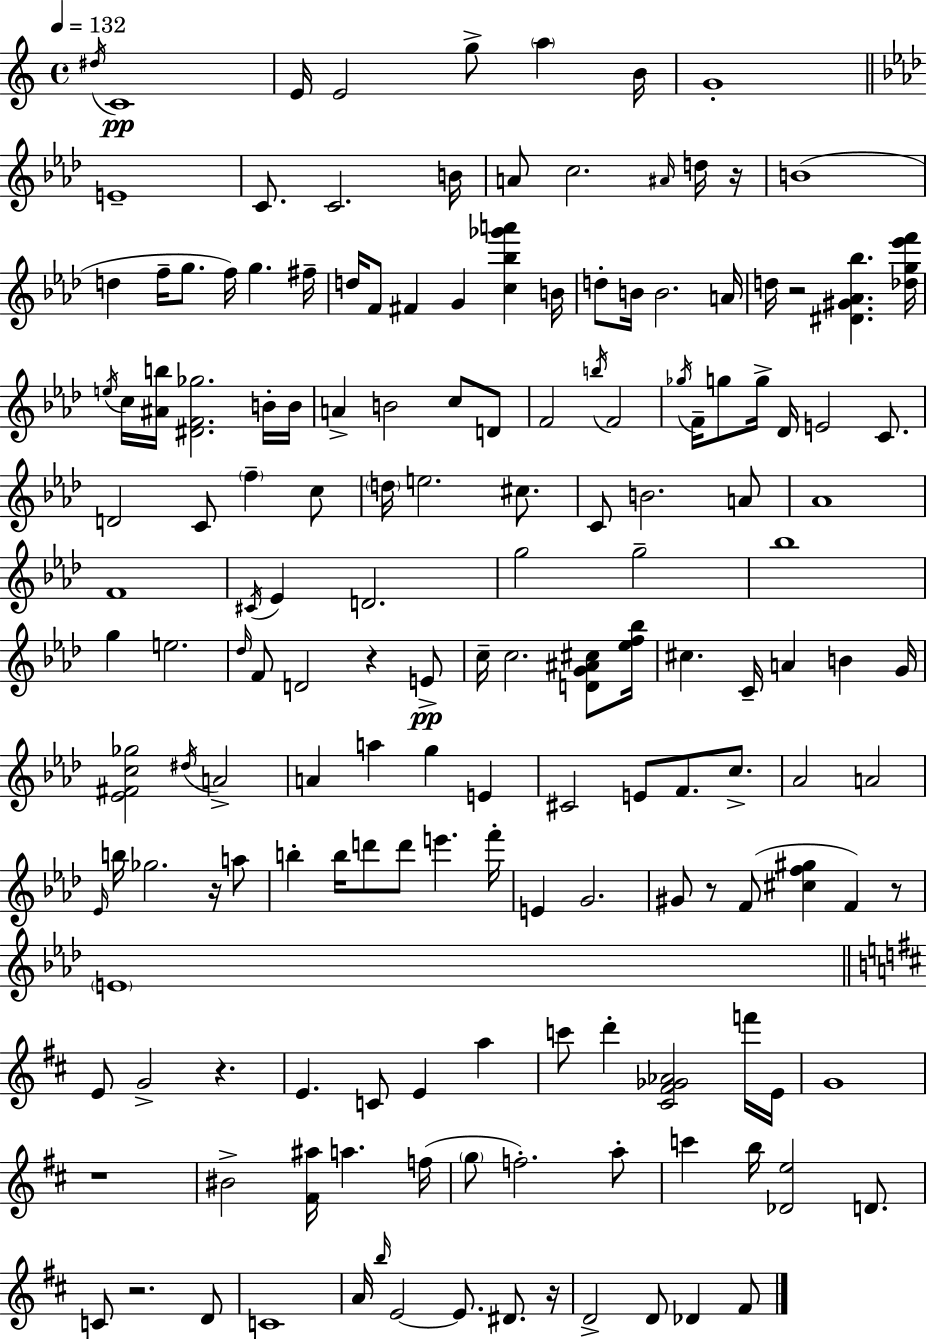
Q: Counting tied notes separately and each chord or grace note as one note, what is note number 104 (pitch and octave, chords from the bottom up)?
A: B5